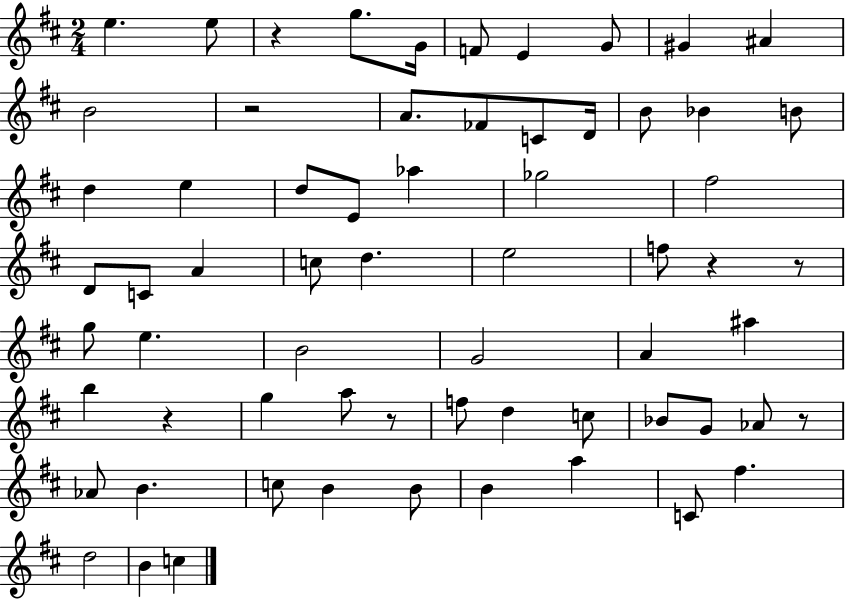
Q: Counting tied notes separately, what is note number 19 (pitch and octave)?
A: E5